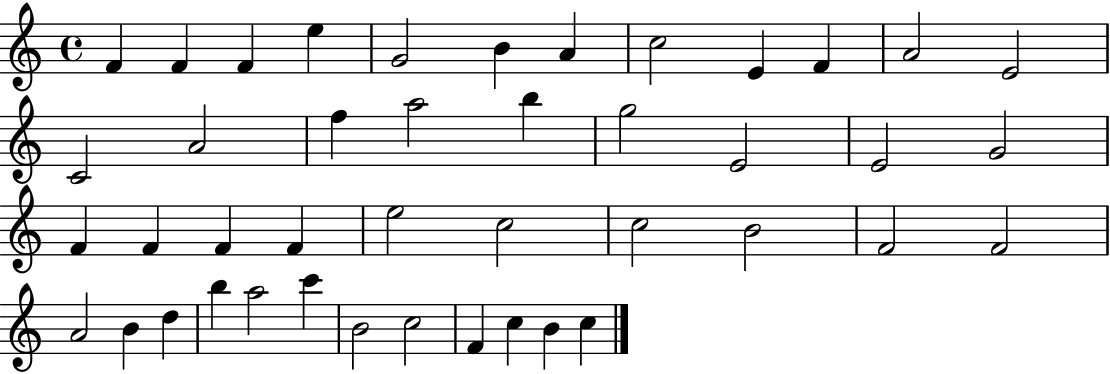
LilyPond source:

{
  \clef treble
  \time 4/4
  \defaultTimeSignature
  \key c \major
  f'4 f'4 f'4 e''4 | g'2 b'4 a'4 | c''2 e'4 f'4 | a'2 e'2 | \break c'2 a'2 | f''4 a''2 b''4 | g''2 e'2 | e'2 g'2 | \break f'4 f'4 f'4 f'4 | e''2 c''2 | c''2 b'2 | f'2 f'2 | \break a'2 b'4 d''4 | b''4 a''2 c'''4 | b'2 c''2 | f'4 c''4 b'4 c''4 | \break \bar "|."
}